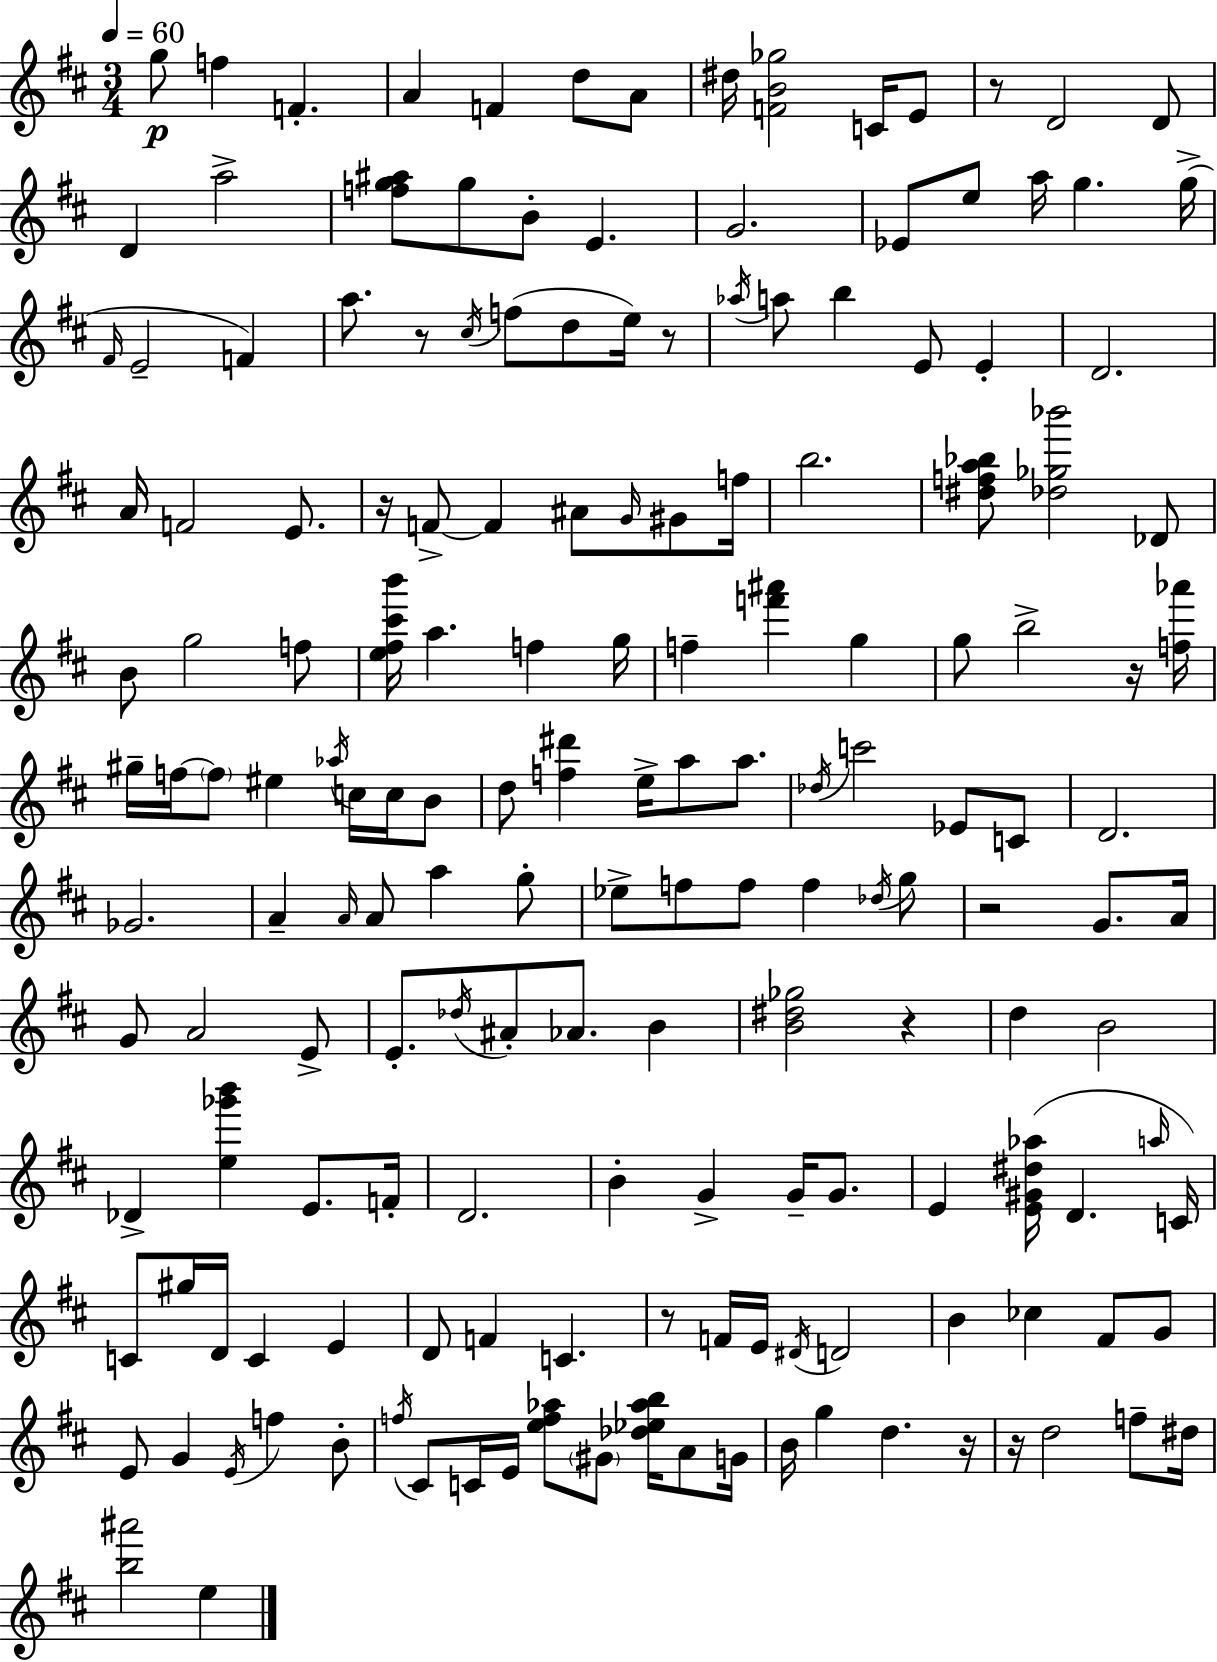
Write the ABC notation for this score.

X:1
T:
M:3/4
L:1/8
Q:1/4=60
K:D
!p!g =f2 .=F3 | A2 =F2 d A | ^d/2 [=FB_g]4 =C/2 E | z D4 D |
D2 !accent!a4 | [=fg^a] g .B E3 | G6 | _E =e a/2 g3 (!accent!g/2 |
{F/2} !tenuto!E4 =F2) | a3/2 z {/c/2} (=f d e/2) z | {/_a/2} =a b2 E .E2 | D6 |
A/2 =F4 E3/2 | z/2 !accent!=F- =F2 ^A {G/2} ^G =f/2 | b6 | [^d=fa_b] [_d_g_b']4 _D |
B g4 =f | [efc'b']/2 a3 =f2 g/2 | !tenuto!=f2 [=f'^a']2 g2 | g !accent!b4 z/2 [=f_a']/2 |
!tenuto!^g/2 =f/2- =f ^e2 {/_a/2} =c/2 =c/2 B | d [=f^d']2 !accent!e/2 a a3/2 | {/_d/2} =c'4 _E =C | D6 |
_G6 | !tenuto!A2 {A/2} A a2 .g | !accent!_e =f =f =f2 {/_d/2} g | z4 G3/2 A/2 |
G A4 !accent!E | .E3/2 {/_d/2} .^A _A3/2 B2 | [B^d_g]4 z2 | d2 B4 |
!accent!_D2 [e_g'b']2 E3/2 .=F/2 | D6 | .B2 !accent!G2 !tenuto!G/2 G3/2 | E2 ([E^G^d_a]/2 =D3 {=a/2} =C/2) |
=C ^g/2 D/2 =C2 E2 | D =F2 =C3 | z =F/2 E/2 {/^D/2} =D4 | B2 _c2 F G |
E G2 {/E/2} =f2 .B | {/=f/2} C =C/2 E/2 [e=f_a] ^G [_d_e_ab]/2 =A =G/2 | B/2 g2 d3 z/2 | z/2 d4 !tenuto!=f ^d/2 |
[b^a']4 e2 |]